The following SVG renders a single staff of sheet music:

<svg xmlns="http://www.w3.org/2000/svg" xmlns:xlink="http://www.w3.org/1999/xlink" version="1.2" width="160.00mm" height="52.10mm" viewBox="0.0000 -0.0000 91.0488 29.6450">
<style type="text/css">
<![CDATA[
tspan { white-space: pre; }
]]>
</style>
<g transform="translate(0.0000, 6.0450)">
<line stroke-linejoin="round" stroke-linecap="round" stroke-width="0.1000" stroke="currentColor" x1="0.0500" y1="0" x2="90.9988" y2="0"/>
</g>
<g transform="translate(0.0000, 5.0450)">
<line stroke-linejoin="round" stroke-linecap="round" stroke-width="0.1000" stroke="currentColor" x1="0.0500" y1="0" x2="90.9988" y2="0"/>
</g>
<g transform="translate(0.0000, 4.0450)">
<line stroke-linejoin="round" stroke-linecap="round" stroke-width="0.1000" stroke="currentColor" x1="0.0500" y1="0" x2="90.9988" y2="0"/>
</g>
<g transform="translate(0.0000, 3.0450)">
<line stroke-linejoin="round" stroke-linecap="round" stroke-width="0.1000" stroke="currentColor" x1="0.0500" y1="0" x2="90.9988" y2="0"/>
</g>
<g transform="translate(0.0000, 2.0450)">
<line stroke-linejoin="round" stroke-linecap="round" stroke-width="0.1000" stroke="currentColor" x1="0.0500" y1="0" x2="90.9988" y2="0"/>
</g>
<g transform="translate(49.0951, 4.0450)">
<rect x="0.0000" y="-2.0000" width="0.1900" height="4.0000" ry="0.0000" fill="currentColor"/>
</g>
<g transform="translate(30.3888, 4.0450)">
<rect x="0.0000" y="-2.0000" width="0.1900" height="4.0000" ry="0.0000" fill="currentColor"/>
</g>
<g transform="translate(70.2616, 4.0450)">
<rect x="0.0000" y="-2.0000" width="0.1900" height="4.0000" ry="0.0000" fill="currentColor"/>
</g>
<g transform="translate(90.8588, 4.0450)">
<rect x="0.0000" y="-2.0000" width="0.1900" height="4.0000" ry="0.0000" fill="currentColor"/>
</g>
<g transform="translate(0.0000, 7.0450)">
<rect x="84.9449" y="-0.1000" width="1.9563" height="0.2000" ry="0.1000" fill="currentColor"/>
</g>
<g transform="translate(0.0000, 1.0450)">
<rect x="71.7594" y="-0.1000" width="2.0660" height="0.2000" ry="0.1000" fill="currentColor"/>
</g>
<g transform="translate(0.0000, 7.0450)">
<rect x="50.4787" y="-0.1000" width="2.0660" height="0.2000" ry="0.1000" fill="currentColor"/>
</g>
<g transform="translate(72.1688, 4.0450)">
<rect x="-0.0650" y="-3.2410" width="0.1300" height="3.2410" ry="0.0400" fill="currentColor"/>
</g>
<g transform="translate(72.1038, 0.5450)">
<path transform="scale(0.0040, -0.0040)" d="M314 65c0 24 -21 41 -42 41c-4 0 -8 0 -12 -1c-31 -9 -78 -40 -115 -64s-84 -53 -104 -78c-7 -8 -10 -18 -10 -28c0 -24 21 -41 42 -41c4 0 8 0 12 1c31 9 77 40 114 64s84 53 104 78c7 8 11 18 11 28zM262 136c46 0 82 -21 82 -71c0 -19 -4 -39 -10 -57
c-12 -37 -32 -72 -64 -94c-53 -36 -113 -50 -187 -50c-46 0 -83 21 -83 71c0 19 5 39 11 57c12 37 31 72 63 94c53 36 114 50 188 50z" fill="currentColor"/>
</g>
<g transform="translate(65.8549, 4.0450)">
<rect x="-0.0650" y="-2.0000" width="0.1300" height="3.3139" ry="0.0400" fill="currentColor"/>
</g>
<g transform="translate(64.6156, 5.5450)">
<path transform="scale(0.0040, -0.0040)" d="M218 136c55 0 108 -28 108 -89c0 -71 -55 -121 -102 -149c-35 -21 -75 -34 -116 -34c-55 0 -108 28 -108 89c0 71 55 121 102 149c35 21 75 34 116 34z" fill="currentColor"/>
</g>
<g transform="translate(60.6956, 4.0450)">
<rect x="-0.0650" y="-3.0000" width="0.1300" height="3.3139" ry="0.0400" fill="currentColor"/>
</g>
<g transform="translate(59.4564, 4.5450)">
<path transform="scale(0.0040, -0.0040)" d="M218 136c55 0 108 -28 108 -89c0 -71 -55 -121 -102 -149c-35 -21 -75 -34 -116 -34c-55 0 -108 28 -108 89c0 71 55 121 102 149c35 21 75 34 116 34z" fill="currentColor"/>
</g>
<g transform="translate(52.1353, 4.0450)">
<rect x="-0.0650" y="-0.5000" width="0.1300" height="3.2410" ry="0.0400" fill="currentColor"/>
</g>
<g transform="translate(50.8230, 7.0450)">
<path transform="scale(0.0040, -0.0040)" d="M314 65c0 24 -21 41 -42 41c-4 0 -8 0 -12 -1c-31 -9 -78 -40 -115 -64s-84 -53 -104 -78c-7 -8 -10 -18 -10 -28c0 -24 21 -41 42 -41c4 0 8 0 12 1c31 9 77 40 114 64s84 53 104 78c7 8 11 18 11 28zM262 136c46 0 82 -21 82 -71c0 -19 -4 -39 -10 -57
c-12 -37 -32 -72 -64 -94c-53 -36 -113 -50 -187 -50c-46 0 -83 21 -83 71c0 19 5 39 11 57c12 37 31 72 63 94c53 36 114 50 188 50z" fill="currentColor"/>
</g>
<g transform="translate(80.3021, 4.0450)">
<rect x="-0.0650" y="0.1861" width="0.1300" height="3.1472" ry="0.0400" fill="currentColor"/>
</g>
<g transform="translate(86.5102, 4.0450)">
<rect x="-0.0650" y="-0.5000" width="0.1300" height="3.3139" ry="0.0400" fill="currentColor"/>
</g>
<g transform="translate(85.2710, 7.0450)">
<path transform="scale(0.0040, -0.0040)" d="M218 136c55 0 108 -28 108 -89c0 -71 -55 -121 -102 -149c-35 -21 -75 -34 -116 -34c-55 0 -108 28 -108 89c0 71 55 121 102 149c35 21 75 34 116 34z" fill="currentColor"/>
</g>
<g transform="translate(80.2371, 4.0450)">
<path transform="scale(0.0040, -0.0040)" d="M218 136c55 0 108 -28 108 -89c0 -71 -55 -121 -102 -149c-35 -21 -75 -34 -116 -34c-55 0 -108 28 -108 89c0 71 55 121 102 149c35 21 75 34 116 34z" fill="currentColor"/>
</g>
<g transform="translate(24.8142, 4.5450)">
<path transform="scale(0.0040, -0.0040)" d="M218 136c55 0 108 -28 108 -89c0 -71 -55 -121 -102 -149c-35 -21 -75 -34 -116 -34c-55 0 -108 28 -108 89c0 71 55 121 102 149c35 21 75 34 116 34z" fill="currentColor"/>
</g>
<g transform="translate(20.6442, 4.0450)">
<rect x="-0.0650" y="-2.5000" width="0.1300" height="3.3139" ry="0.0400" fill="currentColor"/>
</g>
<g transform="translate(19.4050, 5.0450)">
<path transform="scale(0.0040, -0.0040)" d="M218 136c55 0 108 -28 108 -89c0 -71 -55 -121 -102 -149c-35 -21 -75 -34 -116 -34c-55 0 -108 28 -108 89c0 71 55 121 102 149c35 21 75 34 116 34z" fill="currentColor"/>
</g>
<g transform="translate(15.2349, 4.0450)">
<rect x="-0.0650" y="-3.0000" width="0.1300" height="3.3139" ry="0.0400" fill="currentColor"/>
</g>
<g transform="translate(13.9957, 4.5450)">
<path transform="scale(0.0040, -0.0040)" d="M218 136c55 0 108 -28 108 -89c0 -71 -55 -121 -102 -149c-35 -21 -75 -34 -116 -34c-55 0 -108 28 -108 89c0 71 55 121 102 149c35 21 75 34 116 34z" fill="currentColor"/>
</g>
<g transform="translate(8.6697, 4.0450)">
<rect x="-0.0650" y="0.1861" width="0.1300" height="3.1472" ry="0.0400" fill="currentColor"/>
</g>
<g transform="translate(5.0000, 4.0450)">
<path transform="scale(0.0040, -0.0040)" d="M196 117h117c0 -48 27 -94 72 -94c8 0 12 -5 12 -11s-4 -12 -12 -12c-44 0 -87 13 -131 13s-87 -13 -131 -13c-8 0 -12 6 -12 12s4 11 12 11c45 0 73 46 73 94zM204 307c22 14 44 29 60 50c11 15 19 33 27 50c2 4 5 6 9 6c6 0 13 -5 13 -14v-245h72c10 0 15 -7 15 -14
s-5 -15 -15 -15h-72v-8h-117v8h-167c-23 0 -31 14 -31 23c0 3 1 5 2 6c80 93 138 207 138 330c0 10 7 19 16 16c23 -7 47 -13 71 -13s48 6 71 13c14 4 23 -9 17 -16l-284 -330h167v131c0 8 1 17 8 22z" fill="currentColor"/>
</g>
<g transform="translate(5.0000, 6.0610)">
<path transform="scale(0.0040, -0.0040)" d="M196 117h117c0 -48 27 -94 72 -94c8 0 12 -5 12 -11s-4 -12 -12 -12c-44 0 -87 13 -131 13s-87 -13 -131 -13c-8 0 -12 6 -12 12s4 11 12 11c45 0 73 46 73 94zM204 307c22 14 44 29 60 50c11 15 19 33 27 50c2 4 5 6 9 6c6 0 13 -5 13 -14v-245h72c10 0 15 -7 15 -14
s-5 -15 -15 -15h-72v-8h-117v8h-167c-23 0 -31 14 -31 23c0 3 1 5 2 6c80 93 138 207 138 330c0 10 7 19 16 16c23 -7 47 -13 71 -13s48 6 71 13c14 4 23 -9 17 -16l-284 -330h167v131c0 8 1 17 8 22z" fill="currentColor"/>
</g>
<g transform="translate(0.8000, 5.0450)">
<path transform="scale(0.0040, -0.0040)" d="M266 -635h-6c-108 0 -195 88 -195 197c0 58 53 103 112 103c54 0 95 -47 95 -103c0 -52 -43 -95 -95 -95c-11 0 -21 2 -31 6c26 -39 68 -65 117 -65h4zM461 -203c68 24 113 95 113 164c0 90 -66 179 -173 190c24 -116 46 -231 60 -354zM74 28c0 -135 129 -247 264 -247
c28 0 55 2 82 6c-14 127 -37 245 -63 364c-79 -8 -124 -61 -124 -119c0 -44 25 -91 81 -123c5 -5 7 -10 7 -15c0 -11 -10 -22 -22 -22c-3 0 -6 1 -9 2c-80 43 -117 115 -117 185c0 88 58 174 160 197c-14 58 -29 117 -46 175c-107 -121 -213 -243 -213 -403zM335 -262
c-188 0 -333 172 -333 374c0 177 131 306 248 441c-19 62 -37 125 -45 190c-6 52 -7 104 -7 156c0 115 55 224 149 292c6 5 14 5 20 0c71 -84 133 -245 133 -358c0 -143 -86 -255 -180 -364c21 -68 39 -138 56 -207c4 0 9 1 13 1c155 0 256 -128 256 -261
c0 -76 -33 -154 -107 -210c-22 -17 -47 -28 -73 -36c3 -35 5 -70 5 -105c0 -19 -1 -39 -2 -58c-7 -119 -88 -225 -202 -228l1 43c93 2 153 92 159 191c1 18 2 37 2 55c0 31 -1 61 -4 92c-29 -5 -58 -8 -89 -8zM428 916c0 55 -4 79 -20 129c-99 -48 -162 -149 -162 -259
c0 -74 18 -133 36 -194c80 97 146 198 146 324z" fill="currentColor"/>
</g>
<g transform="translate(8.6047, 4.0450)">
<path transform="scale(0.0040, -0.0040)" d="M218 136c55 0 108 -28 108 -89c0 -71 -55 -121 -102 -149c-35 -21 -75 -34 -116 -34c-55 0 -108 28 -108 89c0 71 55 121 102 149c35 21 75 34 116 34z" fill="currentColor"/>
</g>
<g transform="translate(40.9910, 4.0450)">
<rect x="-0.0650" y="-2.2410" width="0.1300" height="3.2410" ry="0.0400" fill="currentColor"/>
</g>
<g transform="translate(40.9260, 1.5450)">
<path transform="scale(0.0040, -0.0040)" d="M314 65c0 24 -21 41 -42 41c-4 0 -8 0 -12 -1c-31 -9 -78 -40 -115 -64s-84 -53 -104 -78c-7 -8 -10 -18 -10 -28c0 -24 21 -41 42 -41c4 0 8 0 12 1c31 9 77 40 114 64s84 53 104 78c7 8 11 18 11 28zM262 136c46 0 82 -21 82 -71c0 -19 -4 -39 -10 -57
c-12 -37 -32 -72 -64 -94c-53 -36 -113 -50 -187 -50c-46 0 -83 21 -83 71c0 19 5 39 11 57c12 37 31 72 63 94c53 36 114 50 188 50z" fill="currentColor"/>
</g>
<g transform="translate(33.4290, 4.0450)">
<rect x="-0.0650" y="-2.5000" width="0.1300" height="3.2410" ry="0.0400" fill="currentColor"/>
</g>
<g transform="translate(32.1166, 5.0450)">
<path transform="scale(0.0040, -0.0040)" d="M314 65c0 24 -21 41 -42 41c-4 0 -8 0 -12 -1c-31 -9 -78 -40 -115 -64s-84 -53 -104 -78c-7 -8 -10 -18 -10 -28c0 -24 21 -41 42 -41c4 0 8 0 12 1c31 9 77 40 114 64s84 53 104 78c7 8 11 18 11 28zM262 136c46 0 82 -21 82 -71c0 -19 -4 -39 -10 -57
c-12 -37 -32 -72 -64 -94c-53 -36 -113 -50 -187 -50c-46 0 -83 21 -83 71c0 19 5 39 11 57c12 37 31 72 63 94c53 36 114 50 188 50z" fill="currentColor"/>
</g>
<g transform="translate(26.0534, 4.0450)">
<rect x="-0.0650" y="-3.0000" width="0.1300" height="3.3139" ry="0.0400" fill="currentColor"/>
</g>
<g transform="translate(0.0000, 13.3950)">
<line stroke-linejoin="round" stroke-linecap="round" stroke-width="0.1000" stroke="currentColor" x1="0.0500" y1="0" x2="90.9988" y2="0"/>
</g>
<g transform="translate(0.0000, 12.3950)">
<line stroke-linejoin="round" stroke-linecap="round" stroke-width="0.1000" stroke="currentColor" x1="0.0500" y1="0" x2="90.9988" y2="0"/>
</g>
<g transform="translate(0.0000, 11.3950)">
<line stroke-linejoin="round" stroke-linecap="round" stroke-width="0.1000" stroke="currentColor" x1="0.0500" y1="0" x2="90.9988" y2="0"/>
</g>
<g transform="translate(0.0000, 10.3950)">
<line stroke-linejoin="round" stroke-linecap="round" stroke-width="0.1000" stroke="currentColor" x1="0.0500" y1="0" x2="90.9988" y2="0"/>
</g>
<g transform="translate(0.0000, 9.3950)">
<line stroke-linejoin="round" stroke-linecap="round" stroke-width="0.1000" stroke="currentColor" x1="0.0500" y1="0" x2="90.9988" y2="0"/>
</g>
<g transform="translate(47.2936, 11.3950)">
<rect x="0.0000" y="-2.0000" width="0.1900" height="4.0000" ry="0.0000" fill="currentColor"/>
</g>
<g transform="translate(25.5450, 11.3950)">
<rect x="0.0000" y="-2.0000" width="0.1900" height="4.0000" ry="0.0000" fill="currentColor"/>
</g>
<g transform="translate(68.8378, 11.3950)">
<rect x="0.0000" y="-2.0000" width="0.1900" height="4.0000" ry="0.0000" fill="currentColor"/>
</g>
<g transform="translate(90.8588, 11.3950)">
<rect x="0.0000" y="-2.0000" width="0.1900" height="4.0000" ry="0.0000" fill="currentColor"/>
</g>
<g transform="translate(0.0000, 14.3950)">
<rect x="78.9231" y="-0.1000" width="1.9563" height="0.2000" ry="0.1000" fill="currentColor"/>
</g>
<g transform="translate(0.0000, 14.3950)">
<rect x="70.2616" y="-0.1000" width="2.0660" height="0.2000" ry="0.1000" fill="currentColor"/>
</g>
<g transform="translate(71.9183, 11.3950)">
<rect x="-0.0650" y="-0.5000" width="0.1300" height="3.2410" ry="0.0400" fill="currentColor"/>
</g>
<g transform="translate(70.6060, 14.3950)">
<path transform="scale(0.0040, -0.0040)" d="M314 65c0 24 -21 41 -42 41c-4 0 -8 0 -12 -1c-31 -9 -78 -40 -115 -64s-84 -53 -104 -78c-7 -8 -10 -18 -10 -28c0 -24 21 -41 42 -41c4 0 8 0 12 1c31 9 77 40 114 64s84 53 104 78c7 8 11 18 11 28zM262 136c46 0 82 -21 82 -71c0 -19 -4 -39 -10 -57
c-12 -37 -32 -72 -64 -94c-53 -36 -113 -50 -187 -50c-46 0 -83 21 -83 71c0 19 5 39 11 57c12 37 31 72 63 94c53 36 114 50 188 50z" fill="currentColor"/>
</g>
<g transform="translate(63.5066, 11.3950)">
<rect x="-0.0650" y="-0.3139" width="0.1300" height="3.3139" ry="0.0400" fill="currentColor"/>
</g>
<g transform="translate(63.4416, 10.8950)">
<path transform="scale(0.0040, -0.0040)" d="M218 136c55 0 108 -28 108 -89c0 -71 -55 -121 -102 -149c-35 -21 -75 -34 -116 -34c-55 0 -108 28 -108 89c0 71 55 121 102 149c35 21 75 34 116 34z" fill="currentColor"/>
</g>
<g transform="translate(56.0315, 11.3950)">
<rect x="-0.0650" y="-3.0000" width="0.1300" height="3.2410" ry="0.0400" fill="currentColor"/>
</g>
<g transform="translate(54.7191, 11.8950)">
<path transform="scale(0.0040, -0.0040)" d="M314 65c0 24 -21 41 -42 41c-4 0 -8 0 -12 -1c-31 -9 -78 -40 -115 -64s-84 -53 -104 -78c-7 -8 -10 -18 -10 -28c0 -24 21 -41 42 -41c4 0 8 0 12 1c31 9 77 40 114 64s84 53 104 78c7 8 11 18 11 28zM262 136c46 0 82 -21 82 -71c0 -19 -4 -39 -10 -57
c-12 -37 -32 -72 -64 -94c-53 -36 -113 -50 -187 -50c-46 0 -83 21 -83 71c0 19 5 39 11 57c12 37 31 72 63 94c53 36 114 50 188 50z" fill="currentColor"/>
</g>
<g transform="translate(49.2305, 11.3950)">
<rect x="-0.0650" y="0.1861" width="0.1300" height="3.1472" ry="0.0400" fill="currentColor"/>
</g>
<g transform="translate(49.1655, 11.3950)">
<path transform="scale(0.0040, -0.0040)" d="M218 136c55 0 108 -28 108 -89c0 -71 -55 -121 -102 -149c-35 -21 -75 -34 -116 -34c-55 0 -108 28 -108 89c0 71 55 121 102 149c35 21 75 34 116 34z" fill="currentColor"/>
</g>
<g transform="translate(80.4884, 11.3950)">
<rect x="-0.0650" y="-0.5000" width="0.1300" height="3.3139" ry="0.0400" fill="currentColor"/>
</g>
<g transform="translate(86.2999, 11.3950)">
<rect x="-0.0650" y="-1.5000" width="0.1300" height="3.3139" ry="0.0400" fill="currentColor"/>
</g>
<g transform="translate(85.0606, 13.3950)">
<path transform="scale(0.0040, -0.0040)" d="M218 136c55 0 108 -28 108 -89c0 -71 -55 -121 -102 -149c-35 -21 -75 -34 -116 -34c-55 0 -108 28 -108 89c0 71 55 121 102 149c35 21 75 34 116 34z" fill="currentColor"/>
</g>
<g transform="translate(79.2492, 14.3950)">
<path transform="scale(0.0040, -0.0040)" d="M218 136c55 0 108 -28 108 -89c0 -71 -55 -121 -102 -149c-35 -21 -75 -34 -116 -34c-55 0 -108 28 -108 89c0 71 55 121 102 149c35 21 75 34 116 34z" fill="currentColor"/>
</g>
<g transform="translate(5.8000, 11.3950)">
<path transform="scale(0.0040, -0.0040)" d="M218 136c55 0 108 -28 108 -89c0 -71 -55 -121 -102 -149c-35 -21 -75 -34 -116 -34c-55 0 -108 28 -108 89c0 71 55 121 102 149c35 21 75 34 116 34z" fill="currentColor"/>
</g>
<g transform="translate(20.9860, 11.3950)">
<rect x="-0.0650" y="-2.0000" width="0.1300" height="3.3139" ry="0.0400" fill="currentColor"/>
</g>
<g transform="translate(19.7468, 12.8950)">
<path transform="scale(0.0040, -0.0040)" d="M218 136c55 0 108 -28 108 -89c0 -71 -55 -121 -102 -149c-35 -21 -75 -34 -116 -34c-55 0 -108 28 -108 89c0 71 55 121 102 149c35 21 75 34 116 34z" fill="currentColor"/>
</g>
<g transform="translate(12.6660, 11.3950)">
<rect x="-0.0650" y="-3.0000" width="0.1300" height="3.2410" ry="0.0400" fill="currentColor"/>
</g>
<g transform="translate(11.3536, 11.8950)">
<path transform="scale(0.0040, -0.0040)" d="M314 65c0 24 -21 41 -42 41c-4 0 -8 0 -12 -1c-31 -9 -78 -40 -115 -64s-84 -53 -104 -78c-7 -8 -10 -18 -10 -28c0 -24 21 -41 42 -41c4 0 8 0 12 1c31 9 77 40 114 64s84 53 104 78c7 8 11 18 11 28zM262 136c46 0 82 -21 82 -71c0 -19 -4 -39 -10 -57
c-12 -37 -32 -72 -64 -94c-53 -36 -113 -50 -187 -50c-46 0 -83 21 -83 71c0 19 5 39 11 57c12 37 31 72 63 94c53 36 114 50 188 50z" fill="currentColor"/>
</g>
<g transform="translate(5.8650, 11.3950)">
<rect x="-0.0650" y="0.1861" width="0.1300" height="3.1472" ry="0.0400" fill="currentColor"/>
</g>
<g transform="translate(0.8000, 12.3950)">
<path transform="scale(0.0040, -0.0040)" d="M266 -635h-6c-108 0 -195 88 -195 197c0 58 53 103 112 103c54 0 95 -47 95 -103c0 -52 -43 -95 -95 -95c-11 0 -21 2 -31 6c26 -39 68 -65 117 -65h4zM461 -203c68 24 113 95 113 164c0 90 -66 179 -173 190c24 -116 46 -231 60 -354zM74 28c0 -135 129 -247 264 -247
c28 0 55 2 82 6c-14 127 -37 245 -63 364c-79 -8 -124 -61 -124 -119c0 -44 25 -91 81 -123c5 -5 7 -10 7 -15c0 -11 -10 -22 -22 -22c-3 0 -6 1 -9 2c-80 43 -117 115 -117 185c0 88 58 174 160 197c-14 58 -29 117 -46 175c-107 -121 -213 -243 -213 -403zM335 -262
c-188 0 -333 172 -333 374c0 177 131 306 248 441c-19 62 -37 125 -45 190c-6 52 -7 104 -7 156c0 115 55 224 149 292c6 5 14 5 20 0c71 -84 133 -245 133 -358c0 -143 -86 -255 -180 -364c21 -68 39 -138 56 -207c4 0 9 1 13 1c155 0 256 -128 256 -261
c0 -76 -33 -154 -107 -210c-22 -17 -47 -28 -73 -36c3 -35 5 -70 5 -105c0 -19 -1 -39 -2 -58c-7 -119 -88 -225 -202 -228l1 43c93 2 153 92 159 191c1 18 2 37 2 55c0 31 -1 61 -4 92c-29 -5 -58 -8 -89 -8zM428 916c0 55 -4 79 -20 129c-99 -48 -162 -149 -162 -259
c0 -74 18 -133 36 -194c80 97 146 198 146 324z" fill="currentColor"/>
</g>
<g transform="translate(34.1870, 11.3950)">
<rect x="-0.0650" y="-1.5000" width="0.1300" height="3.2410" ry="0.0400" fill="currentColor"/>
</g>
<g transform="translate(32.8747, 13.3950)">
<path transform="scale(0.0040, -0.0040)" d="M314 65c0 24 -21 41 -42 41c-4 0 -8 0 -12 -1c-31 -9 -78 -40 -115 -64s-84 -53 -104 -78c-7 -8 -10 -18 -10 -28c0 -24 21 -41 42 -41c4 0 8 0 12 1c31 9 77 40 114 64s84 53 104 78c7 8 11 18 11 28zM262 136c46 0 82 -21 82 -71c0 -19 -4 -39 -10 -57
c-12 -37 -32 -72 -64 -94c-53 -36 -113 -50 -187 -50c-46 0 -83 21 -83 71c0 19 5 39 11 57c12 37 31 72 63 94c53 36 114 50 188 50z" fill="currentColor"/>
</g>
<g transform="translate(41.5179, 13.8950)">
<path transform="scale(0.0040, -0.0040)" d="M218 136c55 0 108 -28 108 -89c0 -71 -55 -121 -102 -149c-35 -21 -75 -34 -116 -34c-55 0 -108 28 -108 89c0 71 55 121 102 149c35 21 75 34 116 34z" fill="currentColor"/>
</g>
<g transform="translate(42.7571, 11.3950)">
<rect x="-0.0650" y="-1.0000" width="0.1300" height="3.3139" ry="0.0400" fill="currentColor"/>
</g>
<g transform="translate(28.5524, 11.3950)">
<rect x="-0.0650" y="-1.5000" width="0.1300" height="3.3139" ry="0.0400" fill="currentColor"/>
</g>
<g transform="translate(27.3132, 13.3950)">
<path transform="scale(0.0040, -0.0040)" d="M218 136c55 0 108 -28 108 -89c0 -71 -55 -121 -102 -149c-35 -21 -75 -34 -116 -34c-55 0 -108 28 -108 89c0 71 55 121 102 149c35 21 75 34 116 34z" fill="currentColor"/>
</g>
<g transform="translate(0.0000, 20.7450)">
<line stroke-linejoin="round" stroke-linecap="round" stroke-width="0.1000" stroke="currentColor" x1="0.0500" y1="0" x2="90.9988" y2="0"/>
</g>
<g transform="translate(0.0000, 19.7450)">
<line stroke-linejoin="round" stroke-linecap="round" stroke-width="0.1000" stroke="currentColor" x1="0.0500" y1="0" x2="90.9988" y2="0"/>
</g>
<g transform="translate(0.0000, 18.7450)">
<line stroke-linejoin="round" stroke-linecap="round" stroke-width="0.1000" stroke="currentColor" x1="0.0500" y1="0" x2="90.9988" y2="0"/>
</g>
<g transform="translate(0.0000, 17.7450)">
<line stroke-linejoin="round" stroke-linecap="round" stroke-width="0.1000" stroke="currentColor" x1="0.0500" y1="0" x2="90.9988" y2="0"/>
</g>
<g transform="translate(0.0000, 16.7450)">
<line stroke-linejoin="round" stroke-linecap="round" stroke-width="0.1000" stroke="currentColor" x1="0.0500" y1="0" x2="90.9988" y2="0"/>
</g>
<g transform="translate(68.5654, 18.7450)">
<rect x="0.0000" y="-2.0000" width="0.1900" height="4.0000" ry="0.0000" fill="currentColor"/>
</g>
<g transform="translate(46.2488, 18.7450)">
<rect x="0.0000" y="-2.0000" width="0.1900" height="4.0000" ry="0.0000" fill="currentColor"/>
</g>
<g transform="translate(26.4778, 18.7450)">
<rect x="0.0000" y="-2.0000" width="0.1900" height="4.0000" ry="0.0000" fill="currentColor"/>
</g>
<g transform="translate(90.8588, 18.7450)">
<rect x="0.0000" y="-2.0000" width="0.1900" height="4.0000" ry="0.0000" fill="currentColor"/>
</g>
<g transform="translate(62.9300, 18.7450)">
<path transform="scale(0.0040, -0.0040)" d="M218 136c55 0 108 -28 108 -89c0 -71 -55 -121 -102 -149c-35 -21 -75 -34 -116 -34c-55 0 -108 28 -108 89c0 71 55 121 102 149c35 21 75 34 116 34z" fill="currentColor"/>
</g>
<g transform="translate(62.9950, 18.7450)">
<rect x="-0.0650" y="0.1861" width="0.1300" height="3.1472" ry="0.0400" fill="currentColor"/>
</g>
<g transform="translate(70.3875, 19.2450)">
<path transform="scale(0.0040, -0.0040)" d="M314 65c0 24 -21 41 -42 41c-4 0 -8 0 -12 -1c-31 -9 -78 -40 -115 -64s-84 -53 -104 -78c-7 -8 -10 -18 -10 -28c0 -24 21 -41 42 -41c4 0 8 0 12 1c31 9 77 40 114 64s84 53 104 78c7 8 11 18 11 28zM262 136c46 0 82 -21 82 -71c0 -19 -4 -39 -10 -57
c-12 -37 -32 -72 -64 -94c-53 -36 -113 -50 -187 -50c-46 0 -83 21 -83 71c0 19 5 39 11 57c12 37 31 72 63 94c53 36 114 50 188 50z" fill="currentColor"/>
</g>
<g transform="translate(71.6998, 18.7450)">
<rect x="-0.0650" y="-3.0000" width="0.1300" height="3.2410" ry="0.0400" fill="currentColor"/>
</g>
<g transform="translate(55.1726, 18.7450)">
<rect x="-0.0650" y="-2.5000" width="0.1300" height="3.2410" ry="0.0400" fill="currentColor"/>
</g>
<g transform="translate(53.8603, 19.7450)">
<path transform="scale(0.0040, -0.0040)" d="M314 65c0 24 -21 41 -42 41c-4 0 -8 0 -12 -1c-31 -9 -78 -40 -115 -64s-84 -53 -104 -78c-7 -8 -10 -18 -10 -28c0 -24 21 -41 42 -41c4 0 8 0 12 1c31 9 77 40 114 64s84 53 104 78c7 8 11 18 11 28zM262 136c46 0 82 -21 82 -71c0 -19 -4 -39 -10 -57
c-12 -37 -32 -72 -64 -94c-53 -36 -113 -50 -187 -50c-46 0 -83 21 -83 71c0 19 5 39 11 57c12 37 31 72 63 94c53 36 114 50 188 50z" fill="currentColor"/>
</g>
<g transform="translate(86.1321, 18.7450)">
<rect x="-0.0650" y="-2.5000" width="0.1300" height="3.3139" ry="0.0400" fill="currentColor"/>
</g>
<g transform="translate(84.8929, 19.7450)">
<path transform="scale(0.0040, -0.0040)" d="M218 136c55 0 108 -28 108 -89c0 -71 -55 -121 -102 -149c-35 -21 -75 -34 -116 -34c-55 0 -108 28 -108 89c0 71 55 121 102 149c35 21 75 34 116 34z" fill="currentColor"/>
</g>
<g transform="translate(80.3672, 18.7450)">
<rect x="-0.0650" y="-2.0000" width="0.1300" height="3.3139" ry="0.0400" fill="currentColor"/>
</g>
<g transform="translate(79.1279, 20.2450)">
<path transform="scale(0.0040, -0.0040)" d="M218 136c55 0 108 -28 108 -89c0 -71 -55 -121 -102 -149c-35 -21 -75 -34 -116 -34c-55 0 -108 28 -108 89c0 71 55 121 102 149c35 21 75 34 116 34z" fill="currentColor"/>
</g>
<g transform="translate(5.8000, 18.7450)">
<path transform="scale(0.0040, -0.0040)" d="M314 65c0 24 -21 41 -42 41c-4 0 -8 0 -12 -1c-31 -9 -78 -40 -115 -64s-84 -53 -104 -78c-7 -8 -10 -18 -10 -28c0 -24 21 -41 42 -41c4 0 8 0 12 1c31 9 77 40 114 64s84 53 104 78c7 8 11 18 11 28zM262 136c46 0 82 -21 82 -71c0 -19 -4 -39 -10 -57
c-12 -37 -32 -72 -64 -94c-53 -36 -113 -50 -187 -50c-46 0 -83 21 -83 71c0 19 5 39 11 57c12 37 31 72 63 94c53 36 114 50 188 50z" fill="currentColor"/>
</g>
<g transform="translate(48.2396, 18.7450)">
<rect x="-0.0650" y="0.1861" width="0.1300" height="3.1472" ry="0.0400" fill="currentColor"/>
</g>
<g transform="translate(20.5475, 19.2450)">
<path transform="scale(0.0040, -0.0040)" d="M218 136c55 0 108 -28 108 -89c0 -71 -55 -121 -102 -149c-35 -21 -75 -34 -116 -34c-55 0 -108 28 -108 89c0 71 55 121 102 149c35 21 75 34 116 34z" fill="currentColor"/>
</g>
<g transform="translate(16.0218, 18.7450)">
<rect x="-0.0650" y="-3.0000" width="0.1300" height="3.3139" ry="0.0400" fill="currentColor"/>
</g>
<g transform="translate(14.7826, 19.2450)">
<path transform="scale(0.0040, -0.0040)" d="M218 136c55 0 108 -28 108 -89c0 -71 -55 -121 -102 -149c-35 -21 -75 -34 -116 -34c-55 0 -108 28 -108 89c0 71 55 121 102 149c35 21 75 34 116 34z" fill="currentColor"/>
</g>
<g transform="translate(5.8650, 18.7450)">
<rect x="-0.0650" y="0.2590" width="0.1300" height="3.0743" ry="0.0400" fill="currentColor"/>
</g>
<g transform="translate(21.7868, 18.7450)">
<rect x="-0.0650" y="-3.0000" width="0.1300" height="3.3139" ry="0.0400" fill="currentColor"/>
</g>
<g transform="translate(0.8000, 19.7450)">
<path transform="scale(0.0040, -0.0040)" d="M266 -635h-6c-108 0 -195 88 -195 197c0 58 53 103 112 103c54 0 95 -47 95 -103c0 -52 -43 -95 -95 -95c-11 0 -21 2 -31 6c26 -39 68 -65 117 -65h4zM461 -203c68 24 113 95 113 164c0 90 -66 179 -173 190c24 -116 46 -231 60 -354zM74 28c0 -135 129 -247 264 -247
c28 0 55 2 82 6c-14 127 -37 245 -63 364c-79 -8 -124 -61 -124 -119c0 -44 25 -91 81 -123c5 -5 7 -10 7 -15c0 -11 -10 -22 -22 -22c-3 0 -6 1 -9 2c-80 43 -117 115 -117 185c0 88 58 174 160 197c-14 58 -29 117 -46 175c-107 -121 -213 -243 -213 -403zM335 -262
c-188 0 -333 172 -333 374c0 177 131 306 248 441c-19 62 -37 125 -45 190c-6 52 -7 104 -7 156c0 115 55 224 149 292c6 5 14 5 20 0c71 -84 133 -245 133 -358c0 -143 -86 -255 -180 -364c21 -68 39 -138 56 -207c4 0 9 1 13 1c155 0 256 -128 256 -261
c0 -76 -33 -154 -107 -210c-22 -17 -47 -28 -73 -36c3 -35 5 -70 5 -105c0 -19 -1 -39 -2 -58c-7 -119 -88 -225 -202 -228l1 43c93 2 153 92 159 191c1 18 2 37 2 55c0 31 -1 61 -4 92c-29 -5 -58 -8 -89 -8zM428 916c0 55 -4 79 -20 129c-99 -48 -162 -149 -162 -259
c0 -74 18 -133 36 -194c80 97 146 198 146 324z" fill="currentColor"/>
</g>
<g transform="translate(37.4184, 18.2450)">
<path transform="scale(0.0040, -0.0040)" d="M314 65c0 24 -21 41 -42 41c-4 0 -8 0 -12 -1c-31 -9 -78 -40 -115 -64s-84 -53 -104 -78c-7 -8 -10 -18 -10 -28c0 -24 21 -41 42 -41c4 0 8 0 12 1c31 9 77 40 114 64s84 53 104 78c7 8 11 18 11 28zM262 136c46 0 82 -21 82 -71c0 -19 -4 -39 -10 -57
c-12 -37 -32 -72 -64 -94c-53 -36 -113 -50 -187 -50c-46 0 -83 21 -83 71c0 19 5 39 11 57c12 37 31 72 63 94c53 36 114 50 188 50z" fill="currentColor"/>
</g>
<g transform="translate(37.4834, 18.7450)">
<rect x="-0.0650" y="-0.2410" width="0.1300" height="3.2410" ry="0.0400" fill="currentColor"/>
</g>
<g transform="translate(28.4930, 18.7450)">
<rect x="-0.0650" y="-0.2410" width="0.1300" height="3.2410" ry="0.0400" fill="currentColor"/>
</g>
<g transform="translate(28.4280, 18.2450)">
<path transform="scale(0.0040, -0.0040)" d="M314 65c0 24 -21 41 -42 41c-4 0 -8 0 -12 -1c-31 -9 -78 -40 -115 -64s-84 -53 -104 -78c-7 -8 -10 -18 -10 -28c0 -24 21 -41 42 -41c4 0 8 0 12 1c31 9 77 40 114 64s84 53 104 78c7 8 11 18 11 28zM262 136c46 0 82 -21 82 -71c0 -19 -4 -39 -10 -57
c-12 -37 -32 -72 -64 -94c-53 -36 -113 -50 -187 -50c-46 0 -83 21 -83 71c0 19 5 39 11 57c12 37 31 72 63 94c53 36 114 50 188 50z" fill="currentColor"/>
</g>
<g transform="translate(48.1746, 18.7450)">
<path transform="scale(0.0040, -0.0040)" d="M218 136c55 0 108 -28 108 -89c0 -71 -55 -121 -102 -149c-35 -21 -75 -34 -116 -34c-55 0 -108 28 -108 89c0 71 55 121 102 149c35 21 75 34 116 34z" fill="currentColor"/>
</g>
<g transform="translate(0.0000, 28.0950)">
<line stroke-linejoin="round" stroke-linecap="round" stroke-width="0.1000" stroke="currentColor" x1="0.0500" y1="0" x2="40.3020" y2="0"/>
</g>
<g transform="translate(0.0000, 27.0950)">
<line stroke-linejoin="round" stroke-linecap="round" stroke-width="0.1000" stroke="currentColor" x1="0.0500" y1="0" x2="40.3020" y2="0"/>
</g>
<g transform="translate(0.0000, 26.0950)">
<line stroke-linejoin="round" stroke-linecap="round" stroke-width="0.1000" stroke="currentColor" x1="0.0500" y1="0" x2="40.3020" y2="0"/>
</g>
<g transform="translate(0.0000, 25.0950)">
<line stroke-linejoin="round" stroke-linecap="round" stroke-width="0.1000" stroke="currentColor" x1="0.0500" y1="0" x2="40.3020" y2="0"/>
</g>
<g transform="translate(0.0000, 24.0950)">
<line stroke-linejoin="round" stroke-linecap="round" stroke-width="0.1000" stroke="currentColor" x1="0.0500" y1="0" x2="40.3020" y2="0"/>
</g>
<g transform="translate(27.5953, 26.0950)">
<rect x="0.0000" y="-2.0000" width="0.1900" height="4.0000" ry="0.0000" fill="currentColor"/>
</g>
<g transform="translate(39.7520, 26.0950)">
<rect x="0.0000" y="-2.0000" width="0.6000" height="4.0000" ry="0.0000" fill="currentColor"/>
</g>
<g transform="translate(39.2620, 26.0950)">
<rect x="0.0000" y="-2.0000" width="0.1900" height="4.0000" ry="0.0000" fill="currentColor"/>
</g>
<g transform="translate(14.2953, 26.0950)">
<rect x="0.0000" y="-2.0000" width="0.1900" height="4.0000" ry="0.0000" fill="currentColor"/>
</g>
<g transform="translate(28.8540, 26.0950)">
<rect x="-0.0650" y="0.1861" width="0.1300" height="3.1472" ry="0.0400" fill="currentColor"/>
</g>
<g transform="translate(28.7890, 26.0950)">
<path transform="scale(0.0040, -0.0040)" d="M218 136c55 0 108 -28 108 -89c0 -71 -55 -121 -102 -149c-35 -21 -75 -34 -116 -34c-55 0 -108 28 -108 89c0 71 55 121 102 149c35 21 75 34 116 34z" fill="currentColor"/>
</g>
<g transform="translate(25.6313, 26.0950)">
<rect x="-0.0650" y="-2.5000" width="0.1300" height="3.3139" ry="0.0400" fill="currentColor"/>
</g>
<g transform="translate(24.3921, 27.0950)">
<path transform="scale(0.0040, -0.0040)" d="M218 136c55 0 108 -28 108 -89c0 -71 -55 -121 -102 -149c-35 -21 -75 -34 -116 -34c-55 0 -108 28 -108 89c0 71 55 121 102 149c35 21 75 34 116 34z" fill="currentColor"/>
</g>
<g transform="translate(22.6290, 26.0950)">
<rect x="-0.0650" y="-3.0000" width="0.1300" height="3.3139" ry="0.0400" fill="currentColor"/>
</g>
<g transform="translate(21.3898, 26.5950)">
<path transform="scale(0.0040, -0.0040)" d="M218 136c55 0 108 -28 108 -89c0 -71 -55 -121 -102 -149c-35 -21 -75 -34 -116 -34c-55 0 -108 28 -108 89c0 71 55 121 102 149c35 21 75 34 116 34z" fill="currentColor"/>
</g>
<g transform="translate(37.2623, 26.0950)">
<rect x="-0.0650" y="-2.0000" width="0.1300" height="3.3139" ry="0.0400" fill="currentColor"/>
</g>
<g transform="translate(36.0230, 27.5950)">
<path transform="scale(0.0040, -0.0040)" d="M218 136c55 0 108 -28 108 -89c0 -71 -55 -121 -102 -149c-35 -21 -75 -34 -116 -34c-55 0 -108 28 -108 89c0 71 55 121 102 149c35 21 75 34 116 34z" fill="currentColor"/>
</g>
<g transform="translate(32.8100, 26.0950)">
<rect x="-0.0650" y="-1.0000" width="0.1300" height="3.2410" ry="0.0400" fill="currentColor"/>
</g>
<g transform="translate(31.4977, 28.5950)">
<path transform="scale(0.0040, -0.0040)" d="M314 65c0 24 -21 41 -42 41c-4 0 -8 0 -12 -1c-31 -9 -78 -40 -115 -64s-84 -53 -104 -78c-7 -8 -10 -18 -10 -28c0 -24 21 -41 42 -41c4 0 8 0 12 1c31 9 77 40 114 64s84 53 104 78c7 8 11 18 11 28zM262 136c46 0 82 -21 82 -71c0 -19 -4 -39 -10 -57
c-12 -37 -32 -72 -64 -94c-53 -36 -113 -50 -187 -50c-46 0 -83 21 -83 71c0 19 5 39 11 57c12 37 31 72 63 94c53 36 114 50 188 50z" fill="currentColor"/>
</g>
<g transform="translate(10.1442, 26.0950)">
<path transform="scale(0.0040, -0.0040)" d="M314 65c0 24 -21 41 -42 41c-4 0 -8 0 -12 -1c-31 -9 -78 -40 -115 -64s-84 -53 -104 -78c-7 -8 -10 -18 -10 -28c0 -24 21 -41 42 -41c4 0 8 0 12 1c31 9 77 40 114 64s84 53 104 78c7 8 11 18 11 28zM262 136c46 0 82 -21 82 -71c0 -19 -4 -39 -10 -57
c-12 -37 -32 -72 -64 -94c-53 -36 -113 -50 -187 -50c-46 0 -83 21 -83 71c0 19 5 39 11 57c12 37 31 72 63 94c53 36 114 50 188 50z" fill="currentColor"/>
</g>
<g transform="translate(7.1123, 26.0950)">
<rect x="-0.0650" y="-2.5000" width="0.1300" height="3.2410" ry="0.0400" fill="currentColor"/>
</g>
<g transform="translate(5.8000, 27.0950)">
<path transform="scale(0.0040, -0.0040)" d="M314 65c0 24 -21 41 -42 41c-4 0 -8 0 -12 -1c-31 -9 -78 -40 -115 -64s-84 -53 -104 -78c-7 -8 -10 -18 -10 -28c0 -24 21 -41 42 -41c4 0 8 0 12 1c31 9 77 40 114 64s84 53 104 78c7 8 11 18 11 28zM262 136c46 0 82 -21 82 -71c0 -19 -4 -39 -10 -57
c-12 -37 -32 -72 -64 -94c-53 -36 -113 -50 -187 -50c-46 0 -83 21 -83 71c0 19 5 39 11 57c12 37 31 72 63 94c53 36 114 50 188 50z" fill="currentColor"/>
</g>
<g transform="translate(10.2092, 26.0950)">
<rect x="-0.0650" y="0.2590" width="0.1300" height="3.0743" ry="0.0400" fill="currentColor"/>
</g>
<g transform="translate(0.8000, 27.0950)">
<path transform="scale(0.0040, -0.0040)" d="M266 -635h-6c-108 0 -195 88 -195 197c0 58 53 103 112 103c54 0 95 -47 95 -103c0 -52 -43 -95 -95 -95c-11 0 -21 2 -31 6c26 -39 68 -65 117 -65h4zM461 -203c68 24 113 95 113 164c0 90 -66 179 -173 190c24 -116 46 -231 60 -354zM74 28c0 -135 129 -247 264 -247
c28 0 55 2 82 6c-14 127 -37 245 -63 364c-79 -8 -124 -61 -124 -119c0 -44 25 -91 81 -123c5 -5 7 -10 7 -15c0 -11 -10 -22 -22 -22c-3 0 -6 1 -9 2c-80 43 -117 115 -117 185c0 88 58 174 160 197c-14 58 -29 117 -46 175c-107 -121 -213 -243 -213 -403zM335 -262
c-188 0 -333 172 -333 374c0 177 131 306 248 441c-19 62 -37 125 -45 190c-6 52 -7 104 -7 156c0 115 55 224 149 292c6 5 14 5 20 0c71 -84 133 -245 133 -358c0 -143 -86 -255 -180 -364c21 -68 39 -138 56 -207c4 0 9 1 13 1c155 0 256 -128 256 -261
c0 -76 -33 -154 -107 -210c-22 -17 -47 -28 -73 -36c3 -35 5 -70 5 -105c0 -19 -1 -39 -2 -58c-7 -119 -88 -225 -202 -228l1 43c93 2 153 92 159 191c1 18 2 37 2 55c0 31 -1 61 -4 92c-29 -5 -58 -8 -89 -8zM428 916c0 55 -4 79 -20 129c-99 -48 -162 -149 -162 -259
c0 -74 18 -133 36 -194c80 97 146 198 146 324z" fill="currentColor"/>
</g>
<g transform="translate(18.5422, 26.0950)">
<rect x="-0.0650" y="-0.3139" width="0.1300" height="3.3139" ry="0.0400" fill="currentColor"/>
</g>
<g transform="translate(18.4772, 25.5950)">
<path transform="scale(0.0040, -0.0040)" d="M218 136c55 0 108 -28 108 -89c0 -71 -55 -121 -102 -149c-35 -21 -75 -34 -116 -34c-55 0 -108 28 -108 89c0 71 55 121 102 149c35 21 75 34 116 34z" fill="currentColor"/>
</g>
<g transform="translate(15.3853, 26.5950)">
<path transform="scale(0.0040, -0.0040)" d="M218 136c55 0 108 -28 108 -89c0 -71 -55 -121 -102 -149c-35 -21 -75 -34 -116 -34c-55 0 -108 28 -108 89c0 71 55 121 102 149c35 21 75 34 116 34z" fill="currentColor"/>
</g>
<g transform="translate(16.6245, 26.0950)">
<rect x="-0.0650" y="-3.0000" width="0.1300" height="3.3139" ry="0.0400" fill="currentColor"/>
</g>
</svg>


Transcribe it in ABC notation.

X:1
T:
M:4/4
L:1/8
K:C
B2 A2 G2 A2 | G4 g4 | C4 A2 F2 | b4 B2 C2 |
B2 A4 F2 | E2 E4 D2 | B2 A4 c2 | C4 C2 E2 |
B4 A2 A2 | c4 c4 | B2 G4 B2 | A4 F2 G2 |
G4 B4 | A2 c2 A2 G2 | B2 D4 F2 |]